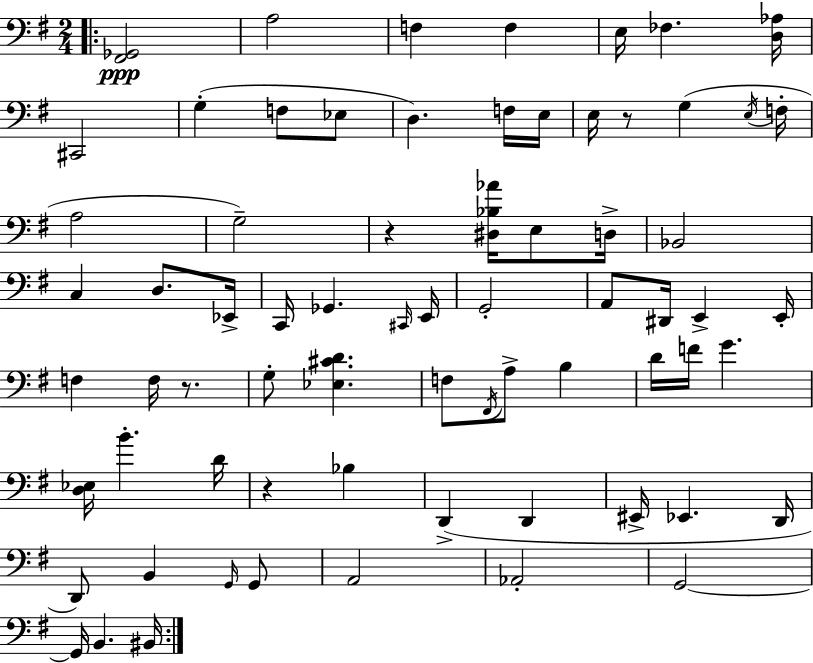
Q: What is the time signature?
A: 2/4